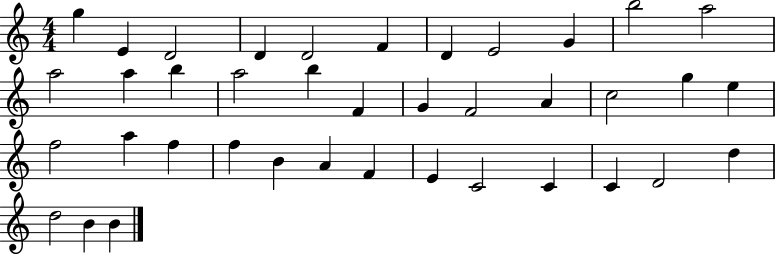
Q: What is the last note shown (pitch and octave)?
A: B4